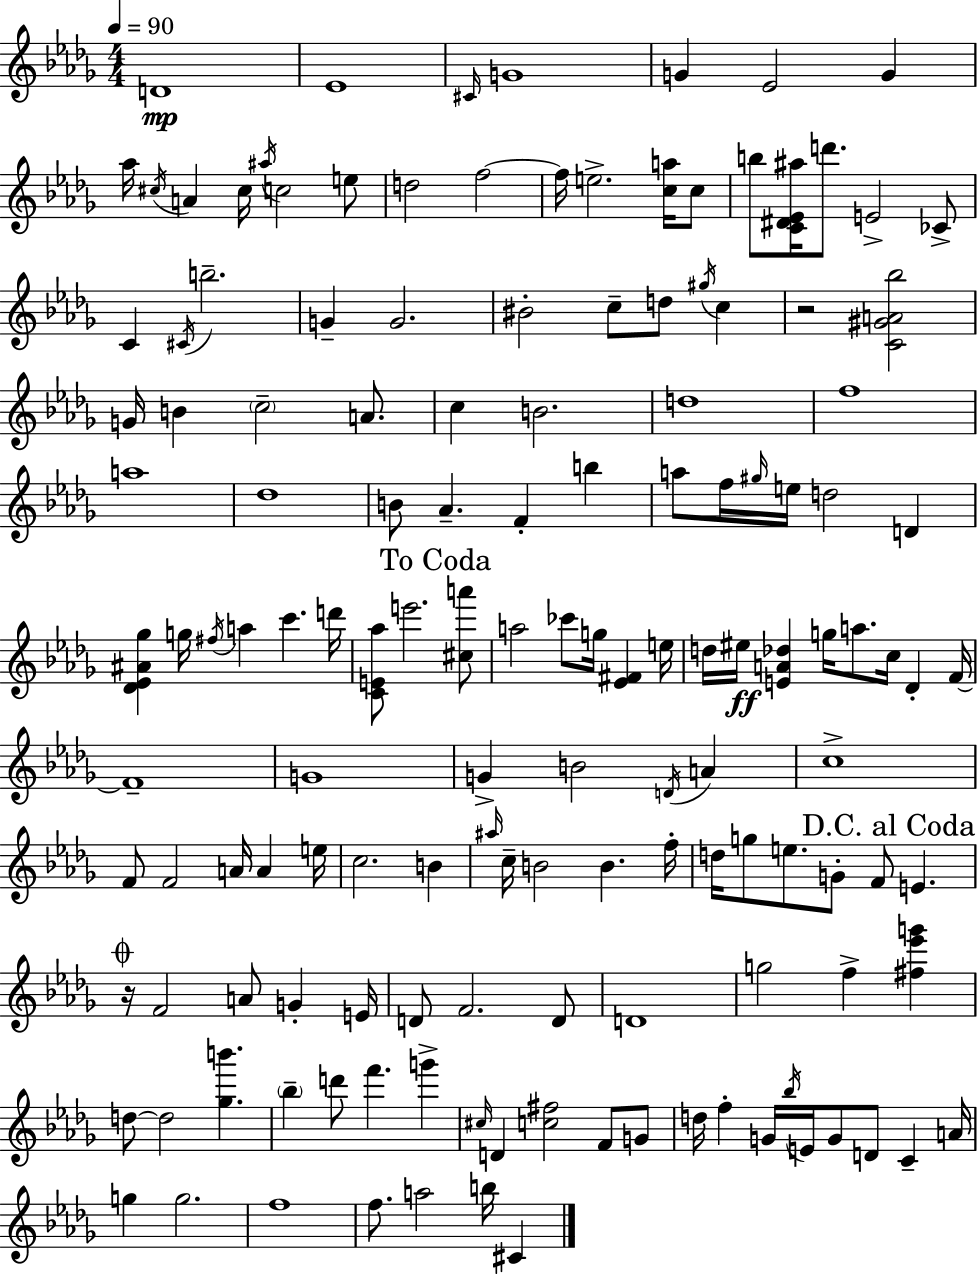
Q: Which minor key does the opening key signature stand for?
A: Bb minor